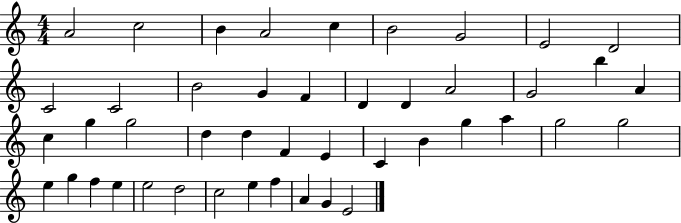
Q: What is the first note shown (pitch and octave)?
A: A4